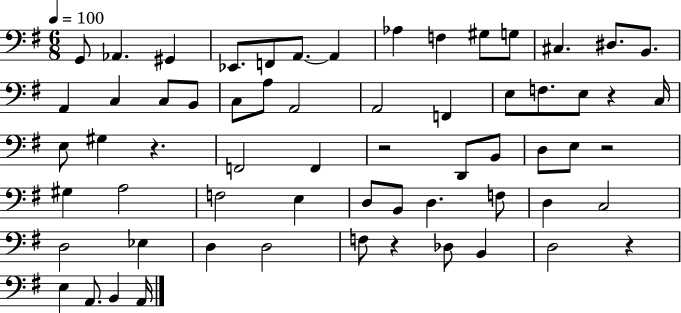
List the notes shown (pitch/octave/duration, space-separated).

G2/e Ab2/q. G#2/q Eb2/e. F2/e A2/e. A2/q Ab3/q F3/q G#3/e G3/e C#3/q. D#3/e. B2/e. A2/q C3/q C3/e B2/e C3/e A3/e A2/h A2/h F2/q E3/e F3/e. E3/e R/q C3/s E3/e G#3/q R/q. F2/h F2/q R/h D2/e B2/e D3/e E3/e R/h G#3/q A3/h F3/h E3/q D3/e B2/e D3/q. F3/e D3/q C3/h D3/h Eb3/q D3/q D3/h F3/e R/q Db3/e B2/q D3/h R/q E3/q A2/e. B2/q A2/s